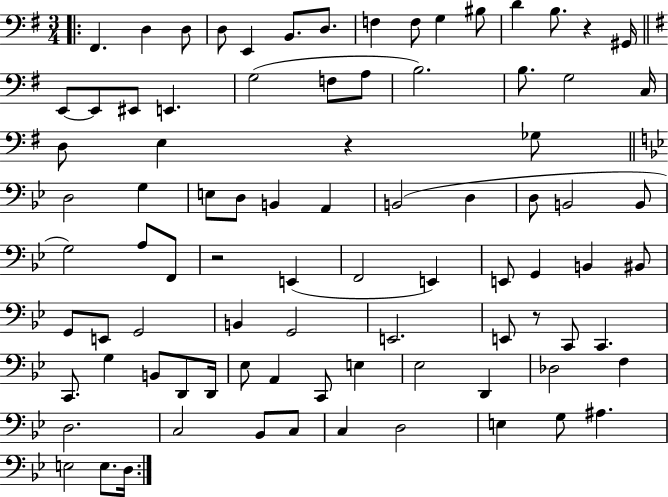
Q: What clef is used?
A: bass